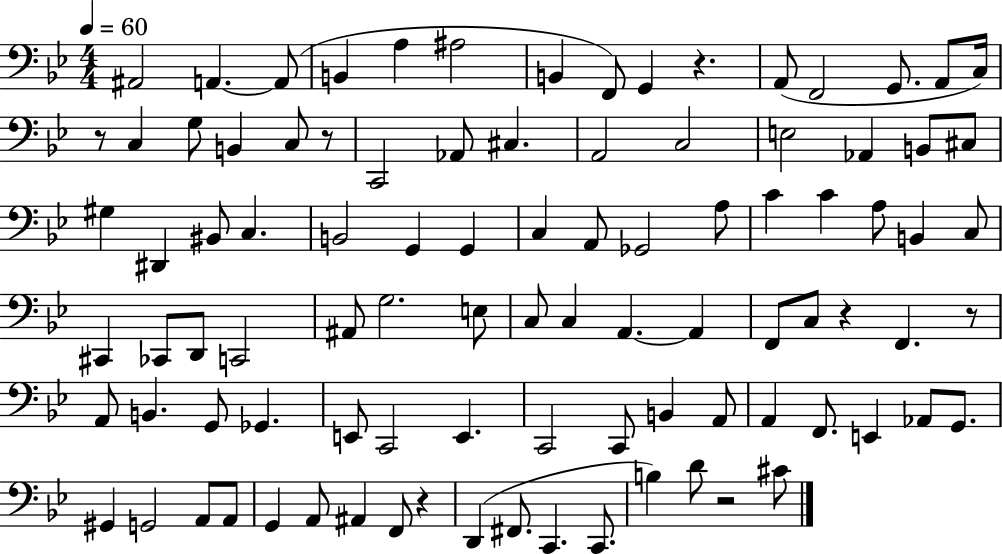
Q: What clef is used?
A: bass